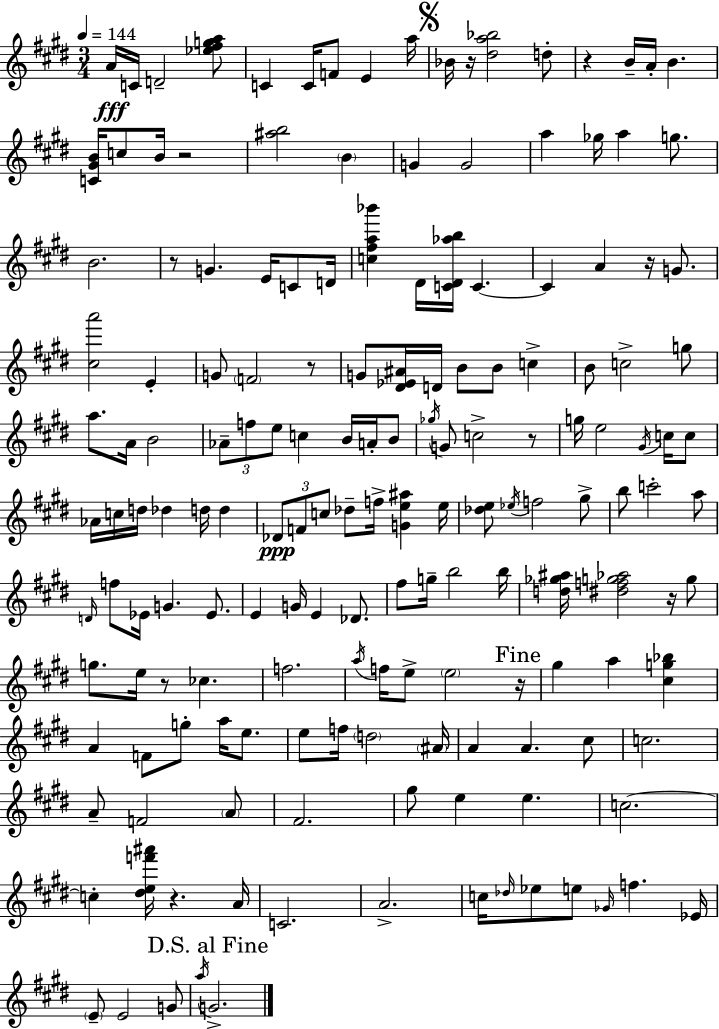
A4/s C4/s D4/h [Eb5,F#5,G5,A5]/e C4/q C4/s F4/e E4/q A5/s Bb4/s R/s [D#5,A5,Bb5]/h D5/e R/q B4/s A4/s B4/q. [C4,G#4,B4]/s C5/e B4/s R/h [A#5,B5]/h B4/q G4/q G4/h A5/q Gb5/s A5/q G5/e. B4/h. R/e G4/q. E4/s C4/e D4/s [C5,F#5,A5,Bb6]/q D#4/s [C4,D#4,Ab5,B5]/s C4/q. C4/q A4/q R/s G4/e. [C#5,A6]/h E4/q G4/e F4/h R/e G4/e [D#4,Eb4,A#4]/s D4/s B4/e B4/e C5/q B4/e C5/h G5/e A5/e. A4/s B4/h 3(Ab4/e F5/e E5/e) C5/q B4/s A4/s B4/e {Gb5/s} G4/e C5/h R/e G5/s E5/h {G#4/s} C5/s C5/e Ab4/s C5/s D5/s Db5/q D5/s D5/q 3(Db4/e F4/e C5/e) Db5/e F5/s [G4,E5,A#5]/q E5/s [Db5,E5]/e {Eb5/s} F5/h G#5/e B5/e C6/h A5/e {D4/s} F5/e Eb4/s G4/q. Eb4/e. E4/q G4/s E4/q Db4/e. F#5/e G5/s B5/h B5/s [D5,Gb5,A#5]/s [D#5,F5,G5,Ab5]/h R/s G5/e G5/e. E5/s R/e Cb5/q. F5/h. {A5/s} F5/s E5/e E5/h R/s G#5/q A5/q [C#5,G5,Bb5]/q A4/q F4/e G5/e A5/s E5/e. E5/e F5/s D5/h A#4/s A4/q A4/q. C#5/e C5/h. A4/e F4/h A4/e F#4/h. G#5/e E5/q E5/q. C5/h. C5/q [D#5,E5,F6,A#6]/s R/q. A4/s C4/h. A4/h. C5/s {Db5/s} Eb5/e E5/e {Gb4/s} F5/q. Eb4/s E4/e E4/h G4/e {A5/s} G4/h.